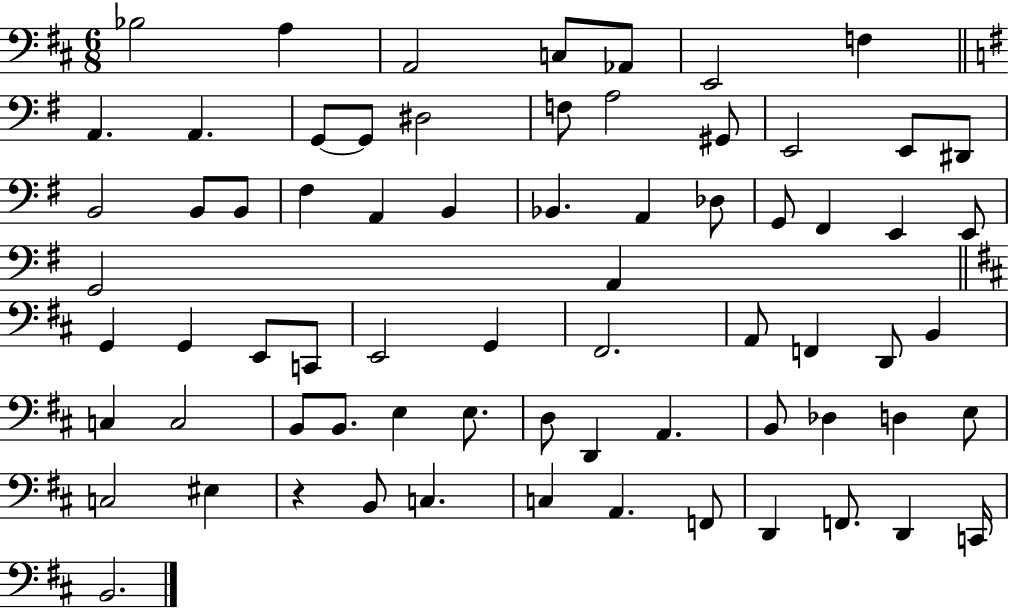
Bb3/h A3/q A2/h C3/e Ab2/e E2/h F3/q A2/q. A2/q. G2/e G2/e D#3/h F3/e A3/h G#2/e E2/h E2/e D#2/e B2/h B2/e B2/e F#3/q A2/q B2/q Bb2/q. A2/q Db3/e G2/e F#2/q E2/q E2/e G2/h A2/q G2/q G2/q E2/e C2/e E2/h G2/q F#2/h. A2/e F2/q D2/e B2/q C3/q C3/h B2/e B2/e. E3/q E3/e. D3/e D2/q A2/q. B2/e Db3/q D3/q E3/e C3/h E#3/q R/q B2/e C3/q. C3/q A2/q. F2/e D2/q F2/e. D2/q C2/s B2/h.